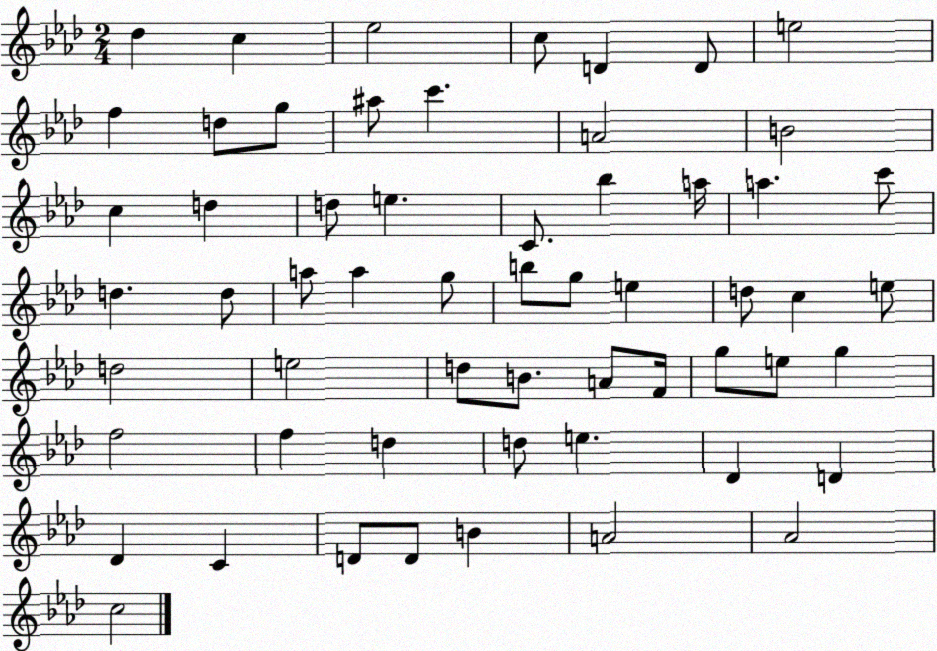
X:1
T:
M:2/4
L:1/8
K:Ab
d2 c2 | e4 | c =D2 =D | =e4 |
f2 =d g | ^a c'3 | =A4 | =B4 |
c2 =d2 | =d =e3 | C3/2 b2 =a/2 | =a3 c' |
=d3 =d | =a =a2 g | =b g =e2 | =d c2 =e |
=d4 | =e4 | =d =B3/2 =A F/2 | g =e g2 |
f4 | f2 =d2 | =d =e3 | D2 =D2 |
D2 C2 | =D =D =B2 | =A4 | A4 |
c4 |]